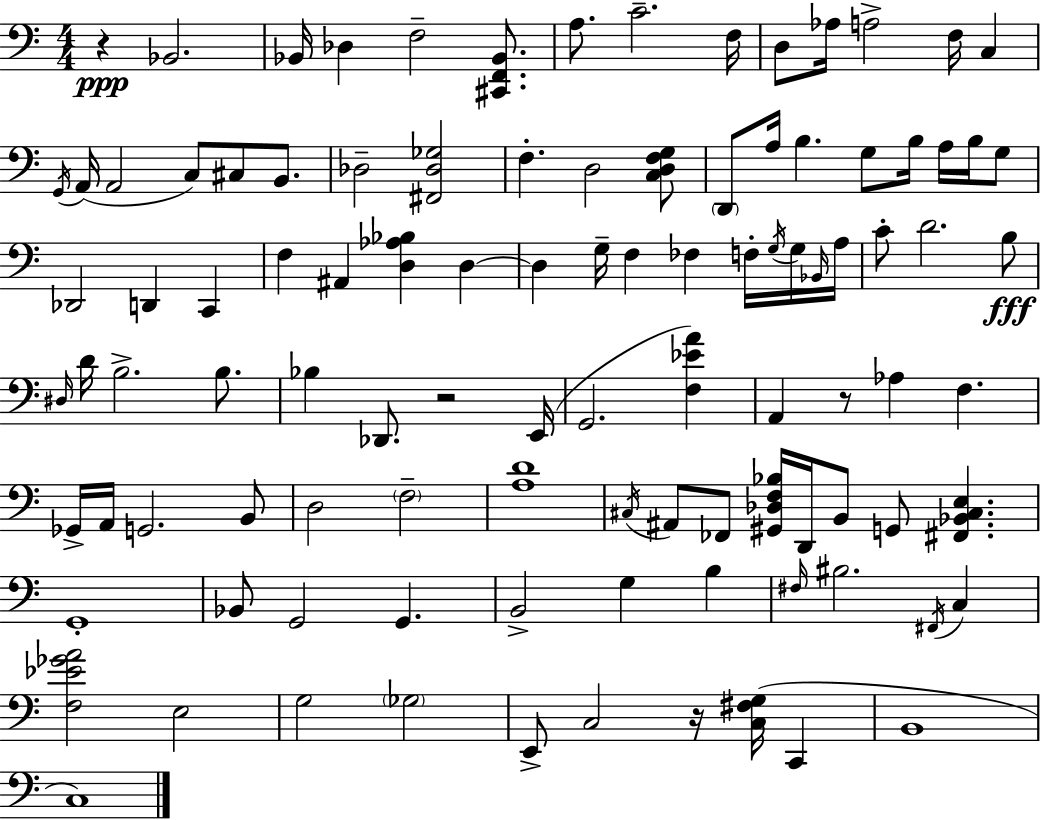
X:1
T:
M:4/4
L:1/8
K:Am clef=bass
!ppp!z2 _B,,6 | _B,,/2 _D,2 !tenuto!F,4 [^C,,F,,_B,,]3/2 | A,3/2 !tenuto!C6 F,/2 | D, _A,/2 !accent!=A,4 F,/2 C,2 |
{/G,,/2} (A,,/2 A,,4 C,) ^C, B,,3/2 | !tenuto!_D,4 [^F,,_D,_G,]4 | .F,3 D,4 [C,D,F,G,] | D,, A,/2 B,3 G, B,/2 A,/2 B,/2 G, |
_D,,4 =D,,2 C,,2 | F,2 ^A,,2 [D,_A,_B,]2 D,2- | D,2 !tenuto!G,/2 F,2 _F,2 .=F,/2 {/G,/2} G,/2 {_B,,/2} A,/2 | .C D6 !fff!B, |
{^D,/2} =D/2 !accent!B,6 B,3/2 | _B,2 _D,,3/2 z4 (E,,/2 | G,,6 [F,_EA]2) | A,,2 z _A,2 F,3 |
!accent!_G,,/2 A,,/2 =G,,6 B,, | D,4 !tenuto!F,4 | [A,D]8 | {/^C,/2} ^A,, _F,, [^G,,_D,=F,_B,]/2 =D,,/2 =B,, =G,, [^F,,_B,,^C,E,]3 |
.G,,8 | _B,, G,,4 G,,3 | !accent!B,,4 G,2 B,2 | {^F,/2} ^B,6 {/^F,,/2} C,2 |
[F,_E_GA]4 =E,4 | G,4 _G,4 | !accent!E,, C,4 z/2 ([C,^F,G,]/2 C,,2 | B,,8 |
C,8) |]